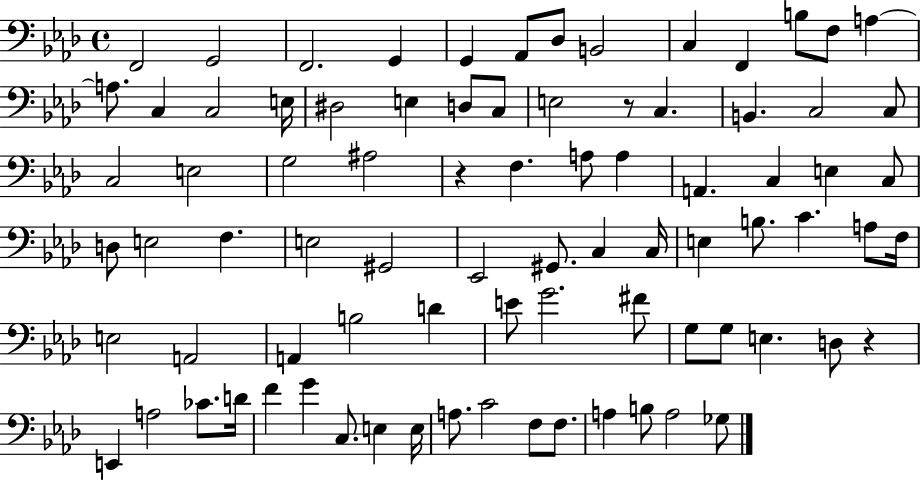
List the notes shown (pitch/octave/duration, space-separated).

F2/h G2/h F2/h. G2/q G2/q Ab2/e Db3/e B2/h C3/q F2/q B3/e F3/e A3/q A3/e. C3/q C3/h E3/s D#3/h E3/q D3/e C3/e E3/h R/e C3/q. B2/q. C3/h C3/e C3/h E3/h G3/h A#3/h R/q F3/q. A3/e A3/q A2/q. C3/q E3/q C3/e D3/e E3/h F3/q. E3/h G#2/h Eb2/h G#2/e. C3/q C3/s E3/q B3/e. C4/q. A3/e F3/s E3/h A2/h A2/q B3/h D4/q E4/e G4/h. F#4/e G3/e G3/e E3/q. D3/e R/q E2/q A3/h Cb4/e. D4/s F4/q G4/q C3/e. E3/q E3/s A3/e. C4/h F3/e F3/e. A3/q B3/e A3/h Gb3/e